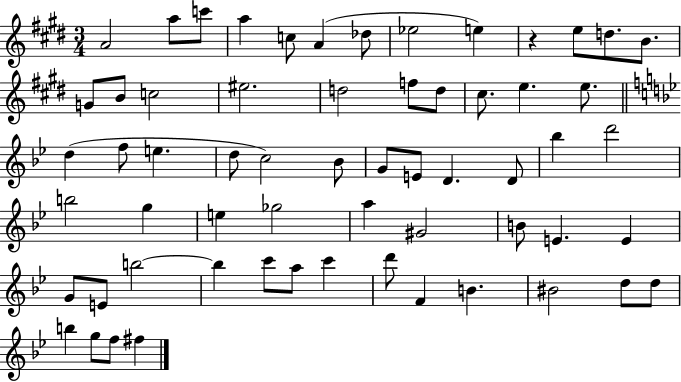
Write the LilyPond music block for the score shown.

{
  \clef treble
  \numericTimeSignature
  \time 3/4
  \key e \major
  a'2 a''8 c'''8 | a''4 c''8 a'4( des''8 | ees''2 e''4) | r4 e''8 d''8. b'8. | \break g'8 b'8 c''2 | eis''2. | d''2 f''8 d''8 | cis''8. e''4. e''8. | \break \bar "||" \break \key bes \major d''4( f''8 e''4. | d''8 c''2) bes'8 | g'8 e'8 d'4. d'8 | bes''4 d'''2 | \break b''2 g''4 | e''4 ges''2 | a''4 gis'2 | b'8 e'4. e'4 | \break g'8 e'8 b''2~ | b''4 c'''8 a''8 c'''4 | d'''8 f'4 b'4. | bis'2 d''8 d''8 | \break b''4 g''8 f''8 fis''4 | \bar "|."
}